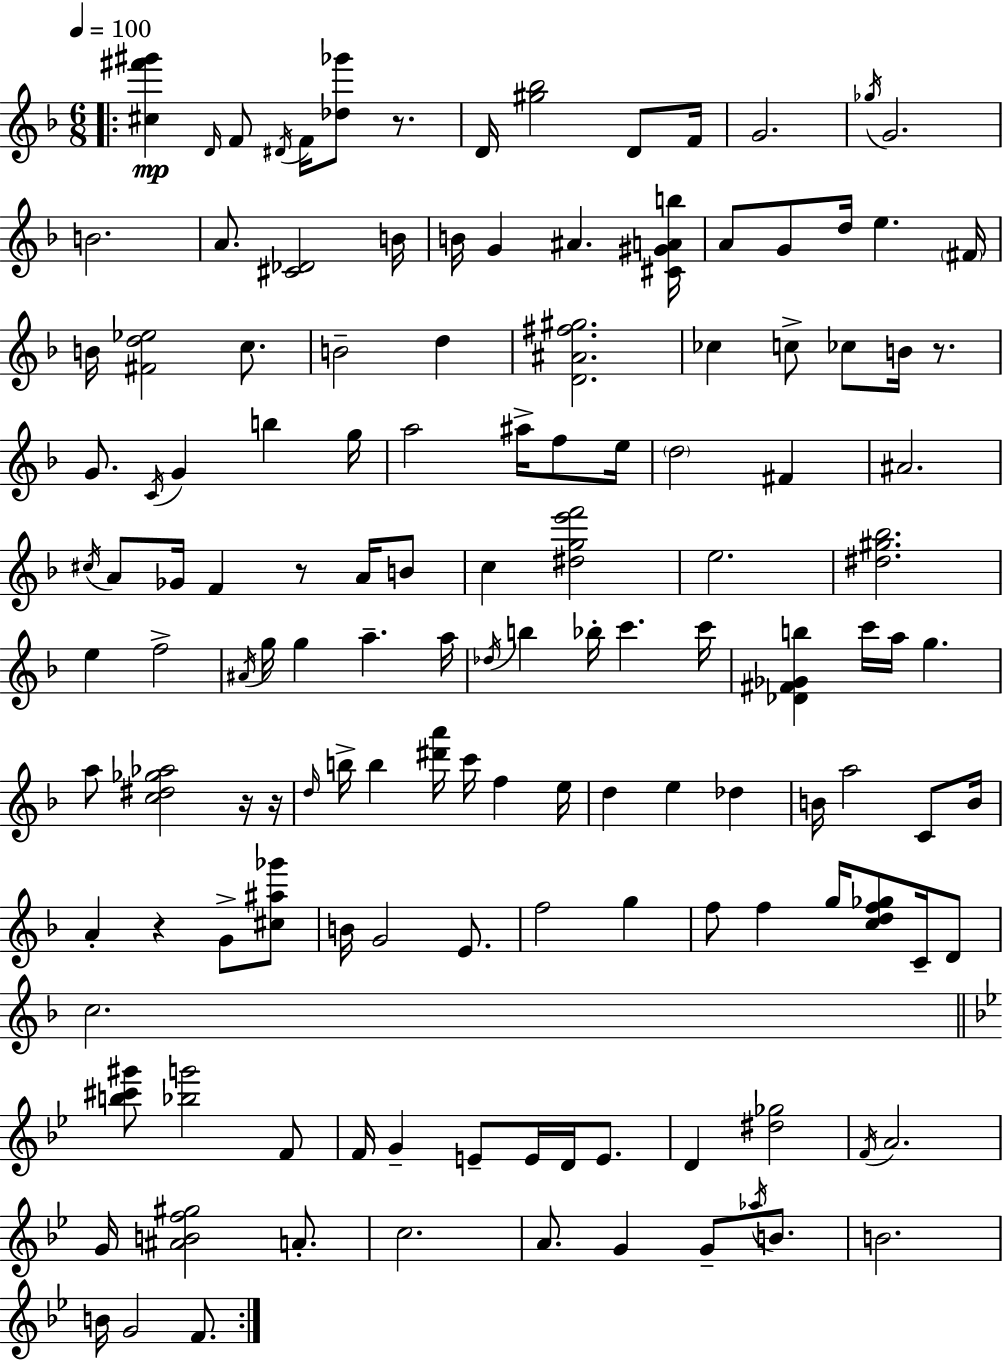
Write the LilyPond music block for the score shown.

{
  \clef treble
  \numericTimeSignature
  \time 6/8
  \key f \major
  \tempo 4 = 100
  \repeat volta 2 { \bar ".|:" <cis'' fis''' gis'''>4\mp \grace { d'16 } f'8 \acciaccatura { dis'16 } f'16 <des'' ges'''>8 r8. | d'16 <gis'' bes''>2 d'8 f'16 | g'2. | \acciaccatura { ges''16 } g'2. | \break b'2. | a'8. <cis' des'>2 b'16 | b'16 g'4 ais'4. <cis' gis' a' b''>16 | a'8 g'8 d''16 e''4. \parenthesize fis'16 | \break b'16 <fis' d'' ees''>2 c''8. | b'2-- d''4 | <d' ais' fis'' gis''>2. | ces''4 c''8-> ces''8 b'16 r8. | \break g'8. \acciaccatura { c'16 } g'4 b''4 g''16 | a''2 ais''16-> f''8 e''16 | \parenthesize d''2 fis'4 | ais'2. | \break \acciaccatura { cis''16 } a'8 ges'16 f'4 r8 a'16 b'8 | c''4 <dis'' g'' e''' f'''>2 | e''2. | <dis'' gis'' bes''>2. | \break e''4 f''2-> | \acciaccatura { ais'16 } g''16 g''4 a''4.-- a''16 | \acciaccatura { des''16 } b''4 bes''16-. c'''4. c'''16 | <des' fis' ges' b''>4 c'''16 a''16 g''4. | \break a''8 <c'' dis'' ges'' aes''>2 r16 r16 | \grace { d''16 } b''16-> b''4 <dis''' a'''>16 c'''16 f''4 e''16 | d''4 e''4 des''4 | b'16 a''2 c'8 b'16 | \break a'4-. r4 g'8-> <cis'' ais'' ges'''>8 | b'16 g'2 e'8. | f''2 g''4 | f''8 f''4 g''16 <c'' d'' f'' ges''>8 c'16-- d'8 | \break c''2. | \bar "||" \break \key bes \major <b'' cis''' gis'''>8 <bes'' g'''>2 f'8 | f'16 g'4-- e'8-- e'16 d'16 e'8. | d'4 <dis'' ges''>2 | \acciaccatura { f'16 } a'2. | \break g'16 <ais' b' f'' gis''>2 a'8.-. | c''2. | a'8. g'4 g'8-- \acciaccatura { aes''16 } b'8. | b'2. | \break b'16 g'2 f'8. | }
}